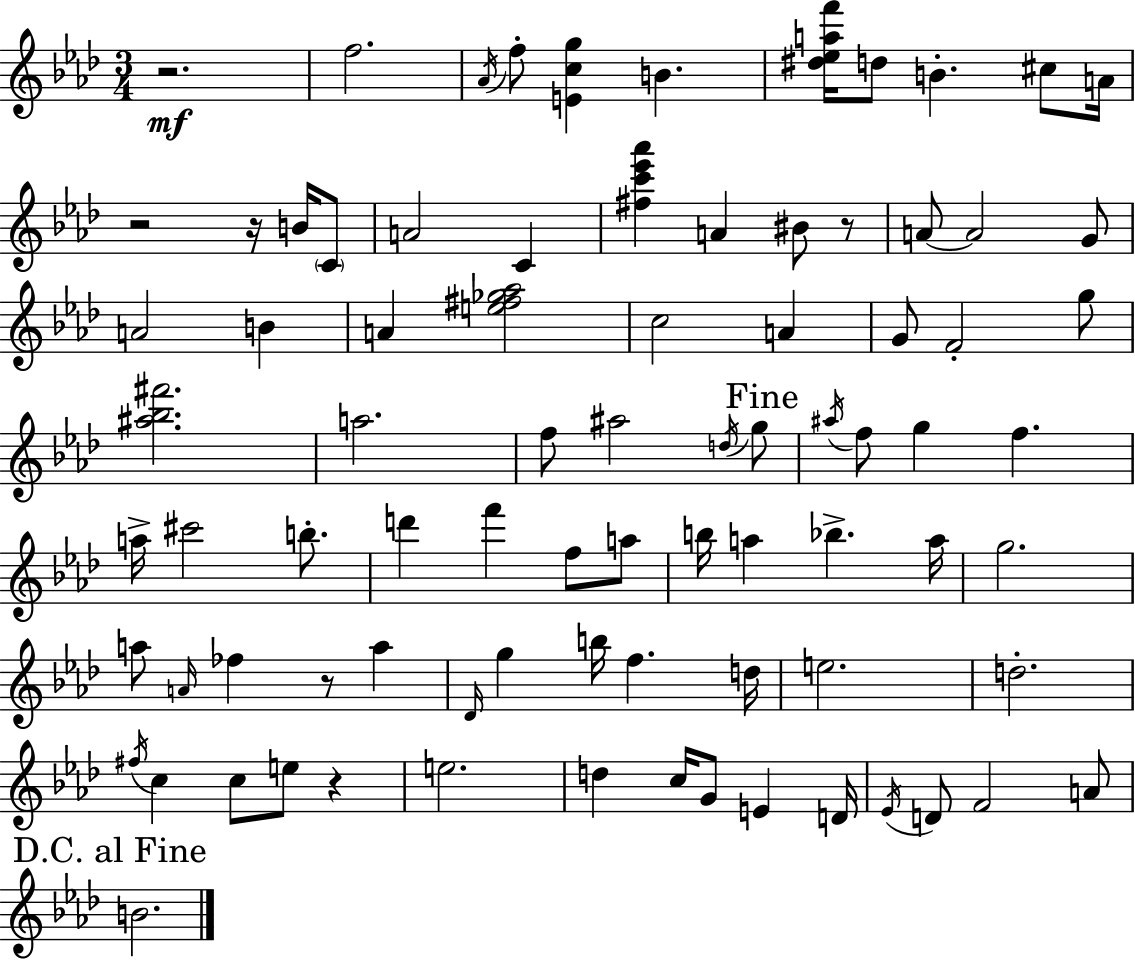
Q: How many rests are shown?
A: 6